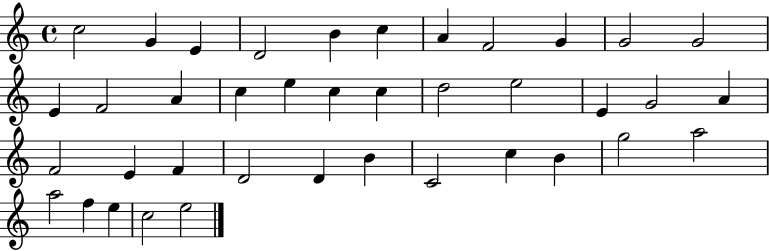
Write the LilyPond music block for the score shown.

{
  \clef treble
  \time 4/4
  \defaultTimeSignature
  \key c \major
  c''2 g'4 e'4 | d'2 b'4 c''4 | a'4 f'2 g'4 | g'2 g'2 | \break e'4 f'2 a'4 | c''4 e''4 c''4 c''4 | d''2 e''2 | e'4 g'2 a'4 | \break f'2 e'4 f'4 | d'2 d'4 b'4 | c'2 c''4 b'4 | g''2 a''2 | \break a''2 f''4 e''4 | c''2 e''2 | \bar "|."
}